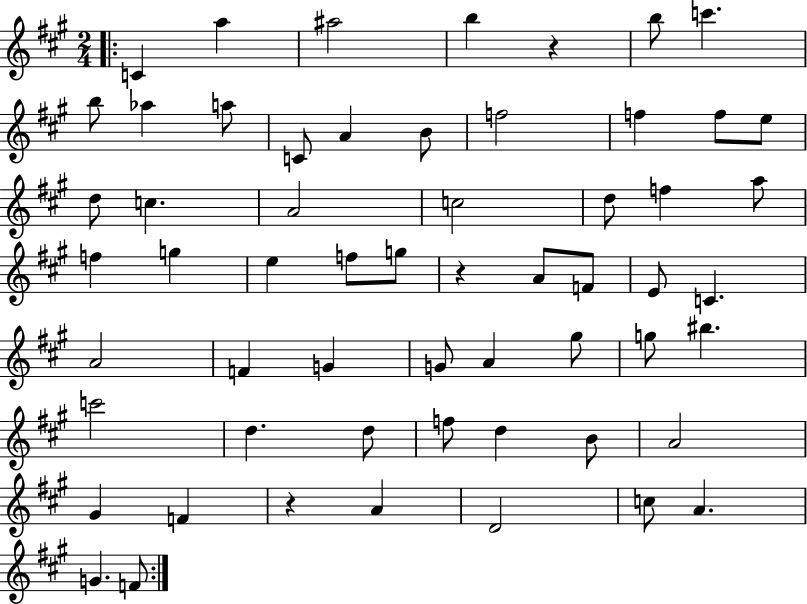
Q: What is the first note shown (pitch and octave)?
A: C4